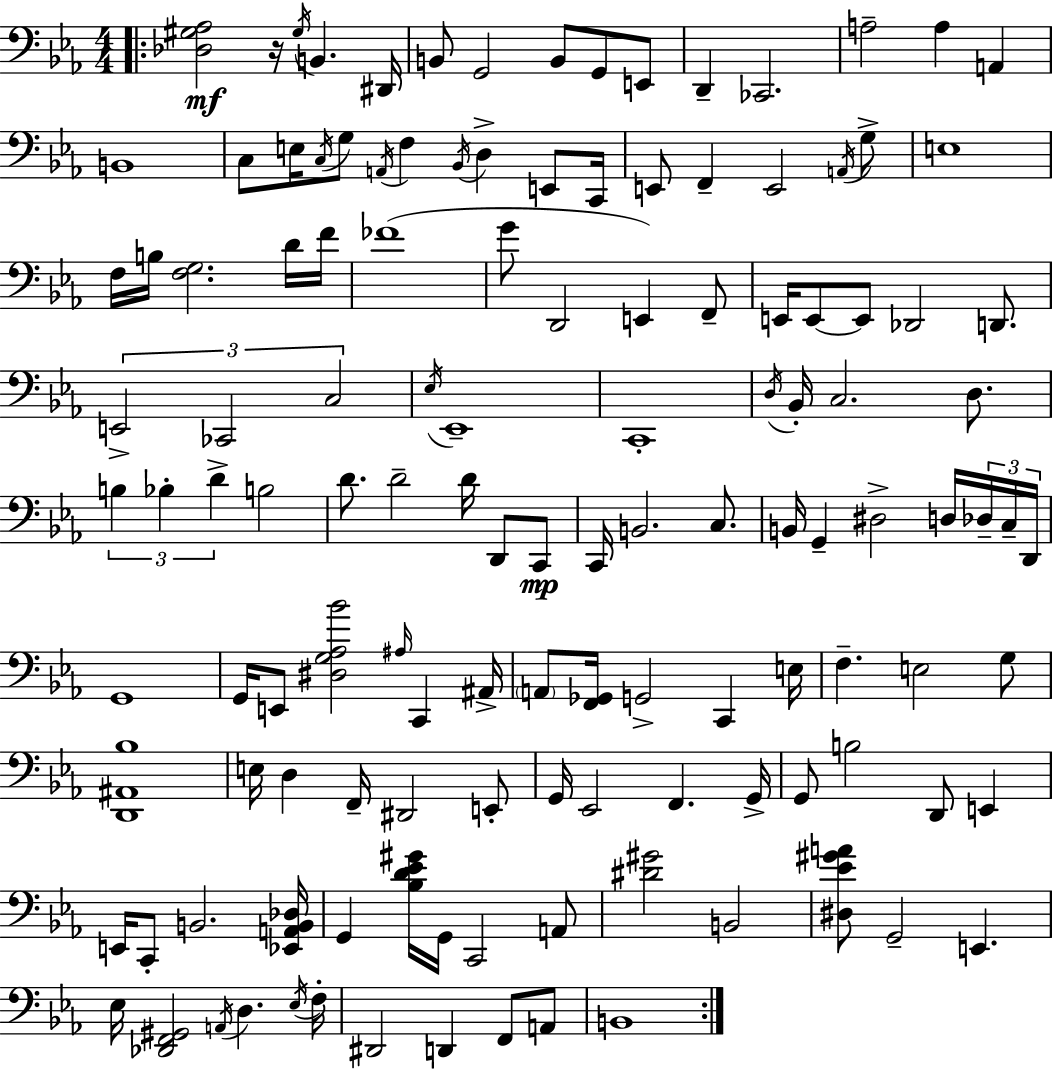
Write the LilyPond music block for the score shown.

{
  \clef bass
  \numericTimeSignature
  \time 4/4
  \key c \minor
  \repeat volta 2 { \bar ".|:" <des gis aes>2\mf r16 \acciaccatura { gis16 } b,4. dis,16 | b,8 g,2 b,8 g,8 e,8 | d,4-- ces,2. | a2-- a4 a,4 | \break b,1 | c8 e16 \acciaccatura { c16 } g8 \acciaccatura { a,16 } f4 \acciaccatura { bes,16 } d4-> e,8 c,16 | e,8 f,4-- e,2 \acciaccatura { a,16 } g8-> | e1 | \break f16 b16 <f g>2. d'16 f'16 | fes'1( | g'8 d,2 e,4) f,8-- | e,16 e,8~ e,8 des,2 d,8. | \break \tuplet 3/2 { e,2-> ces,2 c2 } | \acciaccatura { ees16 } ees,1-- | c,1-. | \acciaccatura { d16 } bes,16-. c2. d8. | \break \tuplet 3/2 { b4 bes4-. d'4-> } b2 | d'8. d'2-- d'16 d,8 c,8\mp | c,16 b,2. c8. | b,16 g,4-- dis2-> d16 \tuplet 3/2 { des16-- c16-- d,16 } | \break g,1 | g,16 e,8 <dis g aes bes'>2 \grace { ais16 } c,4 ais,16-> | \parenthesize a,8 <f, ges,>16 g,2-> c,4 e16 | f4.-- e2 g8 | \break <d, ais, bes>1 | e16 d4 f,16-- dis,2 e,8-. | g,16 ees,2 f,4. g,16-> | g,8 b2 d,8 e,4 | \break e,16 c,8-. b,2. <ees, a, b, des>16 | g,4 <bes d' ees' gis'>16 g,16 c,2 a,8 | <dis' gis'>2 b,2 | <dis ees' gis' a'>8 g,2-- e,4. | \break ees16 <des, f, gis,>2 \acciaccatura { a,16 } d4. \acciaccatura { ees16 } f16-. | dis,2 d,4 f,8 a,8 | b,1 | }
}